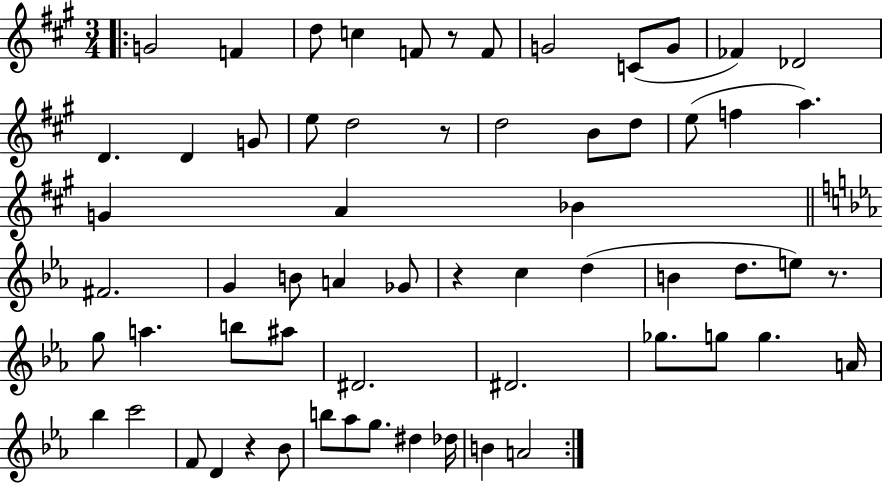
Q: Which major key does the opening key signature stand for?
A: A major